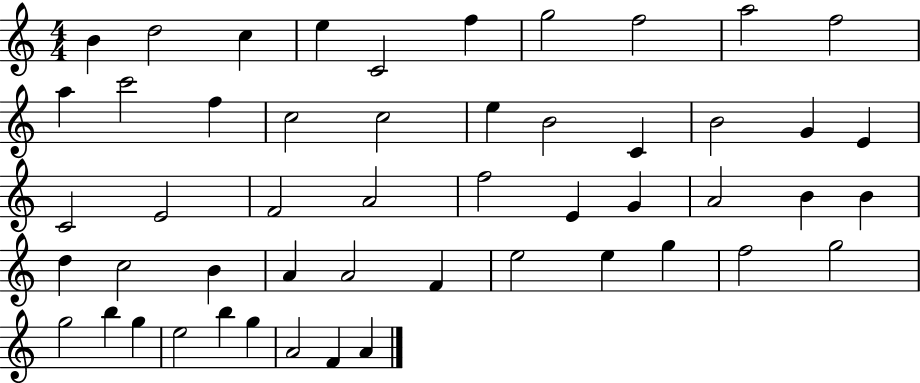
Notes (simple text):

B4/q D5/h C5/q E5/q C4/h F5/q G5/h F5/h A5/h F5/h A5/q C6/h F5/q C5/h C5/h E5/q B4/h C4/q B4/h G4/q E4/q C4/h E4/h F4/h A4/h F5/h E4/q G4/q A4/h B4/q B4/q D5/q C5/h B4/q A4/q A4/h F4/q E5/h E5/q G5/q F5/h G5/h G5/h B5/q G5/q E5/h B5/q G5/q A4/h F4/q A4/q